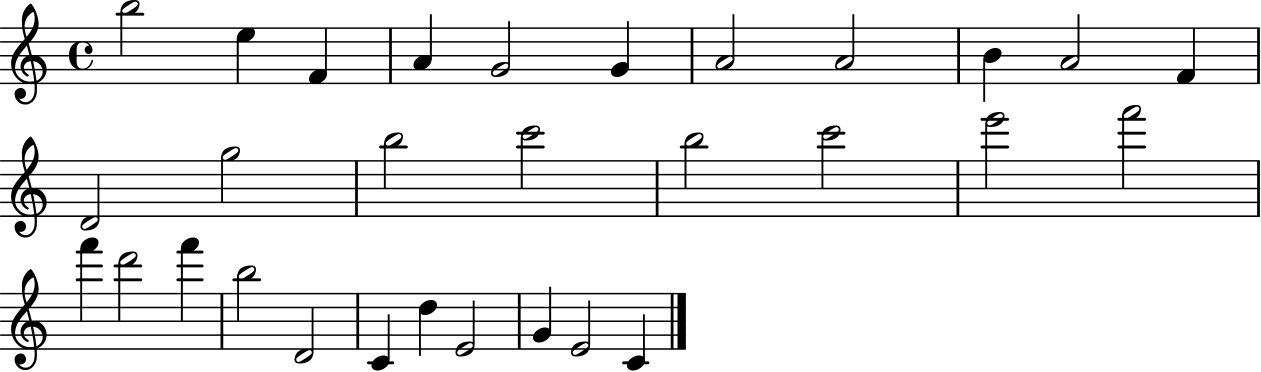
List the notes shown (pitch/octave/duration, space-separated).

B5/h E5/q F4/q A4/q G4/h G4/q A4/h A4/h B4/q A4/h F4/q D4/h G5/h B5/h C6/h B5/h C6/h E6/h F6/h F6/q D6/h F6/q B5/h D4/h C4/q D5/q E4/h G4/q E4/h C4/q